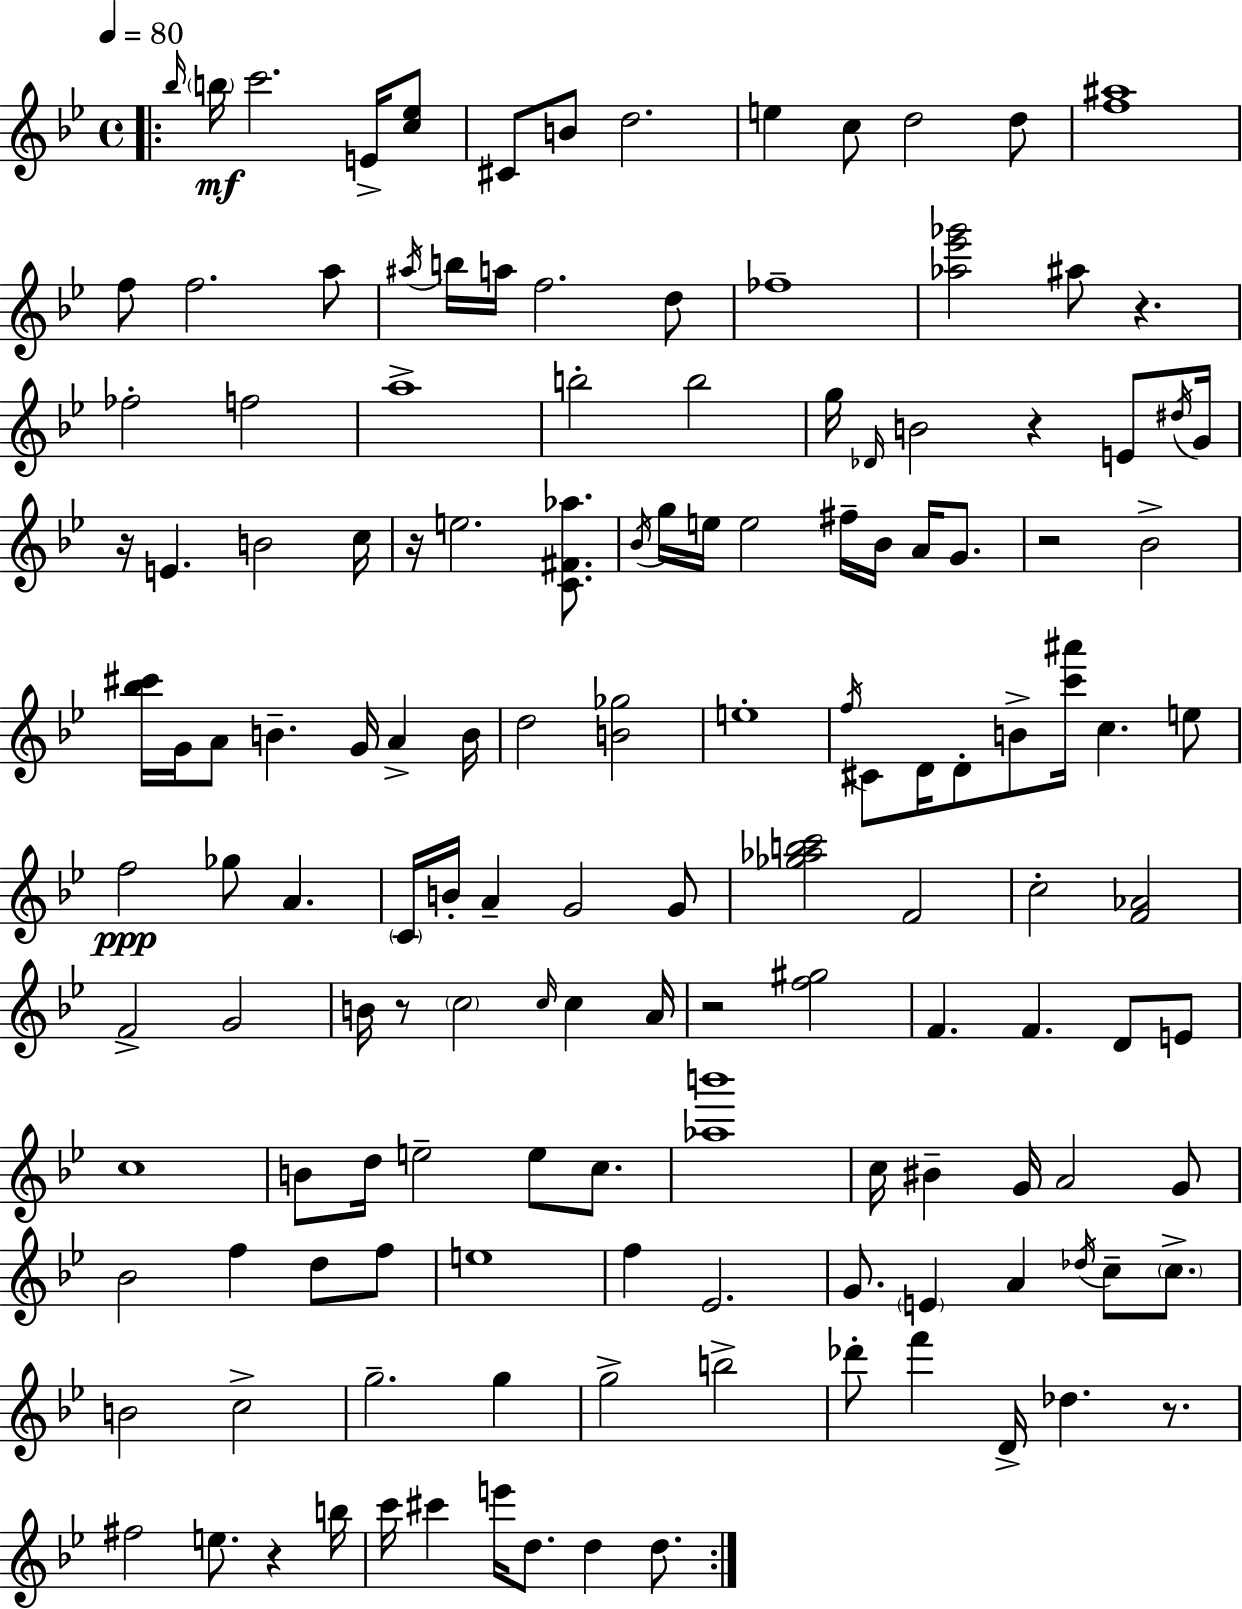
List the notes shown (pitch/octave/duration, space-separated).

{Bb5/s} B5/s C6/h. E4/s [C5,Eb5]/e C#4/e B4/e D5/h. E5/q C5/e D5/h D5/e [F5,A#5]/w F5/e F5/h. A5/e {A#5/s} B5/s A5/s F5/h. D5/e Fb5/w [Ab5,Eb6,Gb6]/h A#5/e R/q. Fb5/h F5/h A5/w B5/h B5/h G5/s {Db4/s} B4/h R/q E4/e {D#5/s} G4/s R/s E4/q. B4/h C5/s R/s E5/h. [C4,F#4,Ab5]/e. {Bb4/s} G5/s E5/s E5/h F#5/s Bb4/s A4/s G4/e. R/h Bb4/h [Bb5,C#6]/s G4/s A4/e B4/q. G4/s A4/q B4/s D5/h [B4,Gb5]/h E5/w {F5/s} C#4/e D4/s D4/e B4/e [C6,A#6]/s C5/q. E5/e F5/h Gb5/e A4/q. C4/s B4/s A4/q G4/h G4/e [Gb5,Ab5,B5,C6]/h F4/h C5/h [F4,Ab4]/h F4/h G4/h B4/s R/e C5/h {C5/s} C5/q A4/s R/h [F5,G#5]/h F4/q. F4/q. D4/e E4/e C5/w B4/e D5/s E5/h E5/e C5/e. [Ab5,B6]/w C5/s B#4/q G4/s A4/h G4/e Bb4/h F5/q D5/e F5/e E5/w F5/q Eb4/h. G4/e. E4/q A4/q {Db5/s} C5/e C5/e. B4/h C5/h G5/h. G5/q G5/h B5/h Db6/e F6/q D4/s Db5/q. R/e. F#5/h E5/e. R/q B5/s C6/s C#6/q E6/s D5/e. D5/q D5/e.